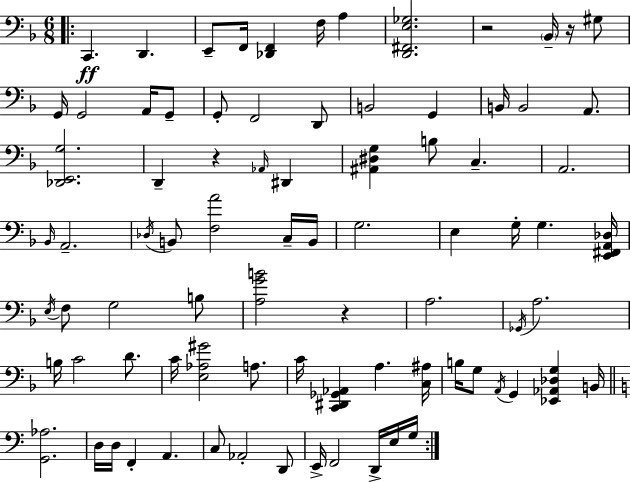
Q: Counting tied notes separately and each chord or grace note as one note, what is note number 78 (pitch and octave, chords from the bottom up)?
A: E3